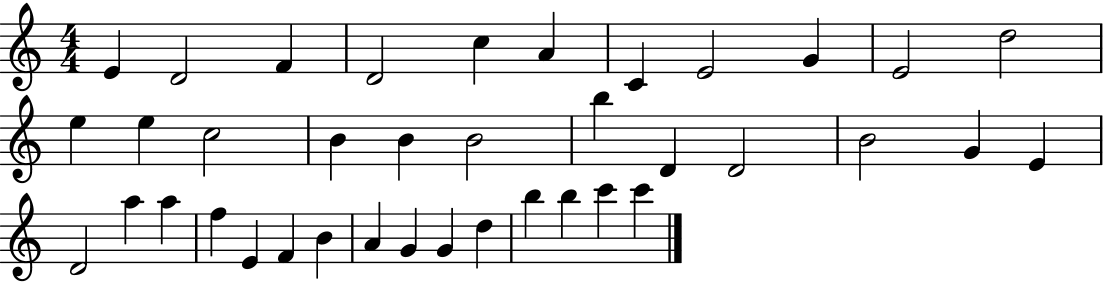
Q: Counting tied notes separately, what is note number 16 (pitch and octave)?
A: B4